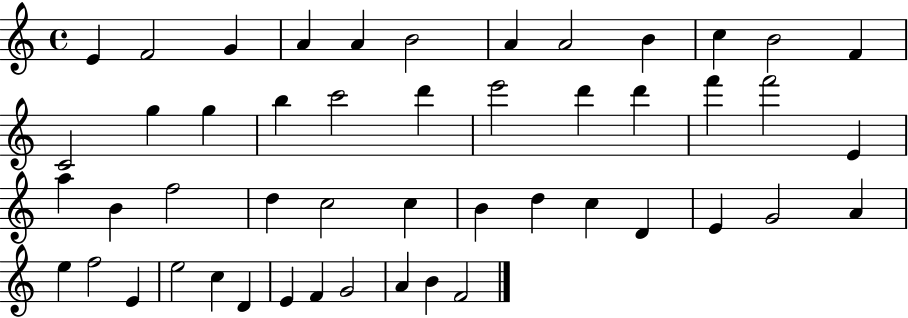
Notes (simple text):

E4/q F4/h G4/q A4/q A4/q B4/h A4/q A4/h B4/q C5/q B4/h F4/q C4/h G5/q G5/q B5/q C6/h D6/q E6/h D6/q D6/q F6/q F6/h E4/q A5/q B4/q F5/h D5/q C5/h C5/q B4/q D5/q C5/q D4/q E4/q G4/h A4/q E5/q F5/h E4/q E5/h C5/q D4/q E4/q F4/q G4/h A4/q B4/q F4/h